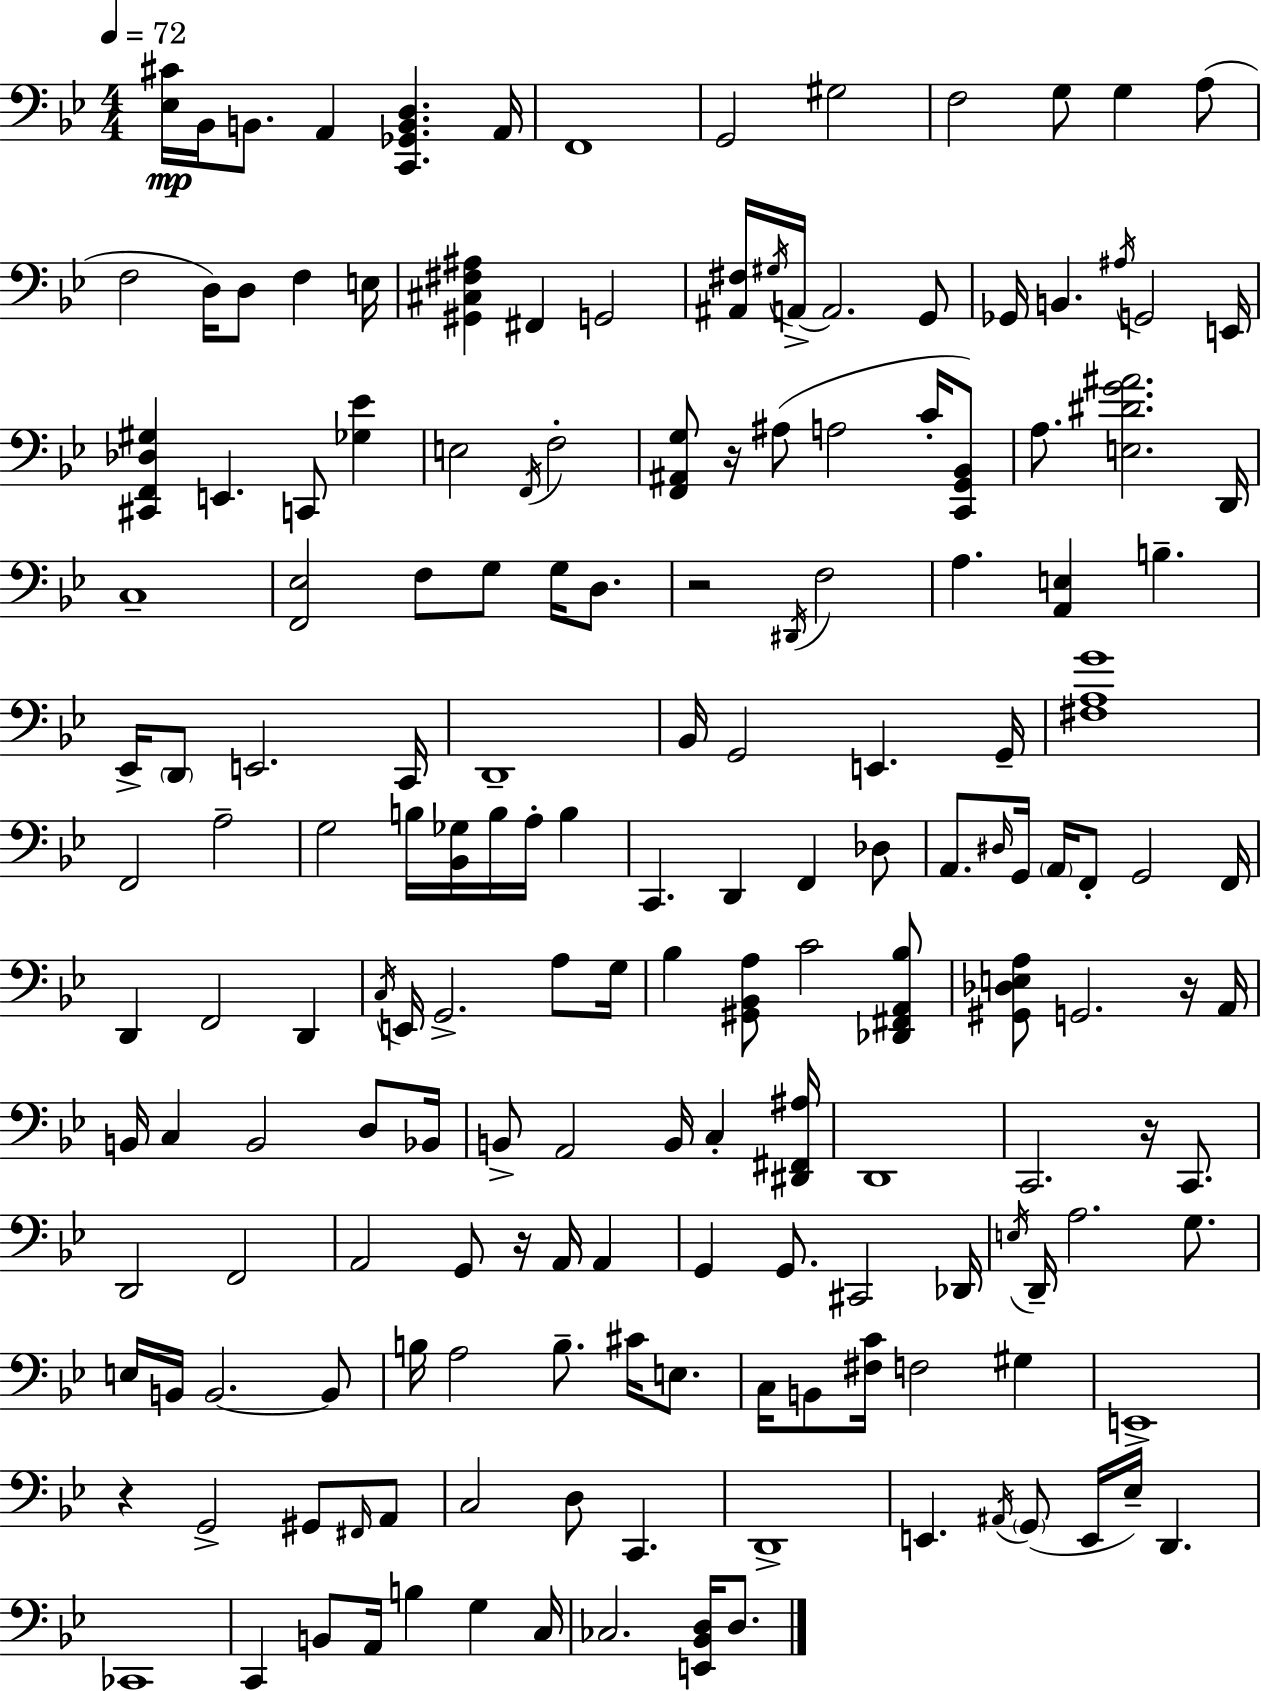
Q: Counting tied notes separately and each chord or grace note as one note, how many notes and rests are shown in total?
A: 173